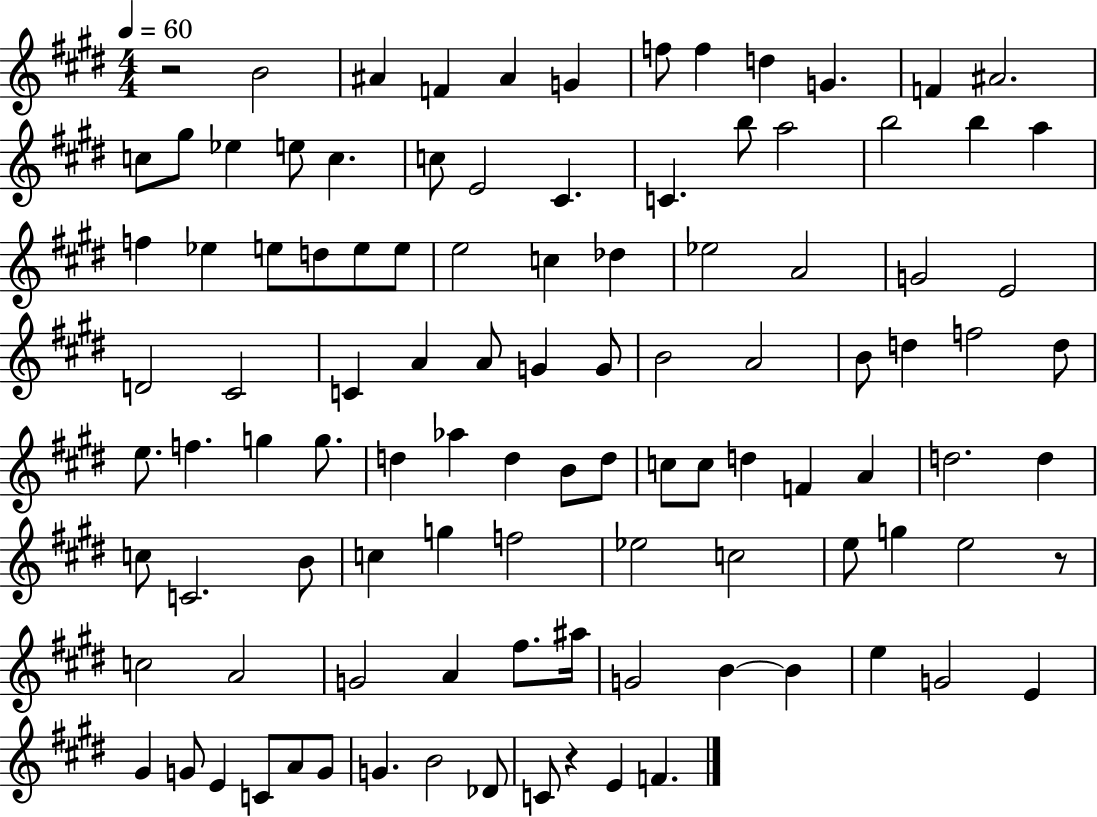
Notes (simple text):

R/h B4/h A#4/q F4/q A#4/q G4/q F5/e F5/q D5/q G4/q. F4/q A#4/h. C5/e G#5/e Eb5/q E5/e C5/q. C5/e E4/h C#4/q. C4/q. B5/e A5/h B5/h B5/q A5/q F5/q Eb5/q E5/e D5/e E5/e E5/e E5/h C5/q Db5/q Eb5/h A4/h G4/h E4/h D4/h C#4/h C4/q A4/q A4/e G4/q G4/e B4/h A4/h B4/e D5/q F5/h D5/e E5/e. F5/q. G5/q G5/e. D5/q Ab5/q D5/q B4/e D5/e C5/e C5/e D5/q F4/q A4/q D5/h. D5/q C5/e C4/h. B4/e C5/q G5/q F5/h Eb5/h C5/h E5/e G5/q E5/h R/e C5/h A4/h G4/h A4/q F#5/e. A#5/s G4/h B4/q B4/q E5/q G4/h E4/q G#4/q G4/e E4/q C4/e A4/e G4/e G4/q. B4/h Db4/e C4/e R/q E4/q F4/q.